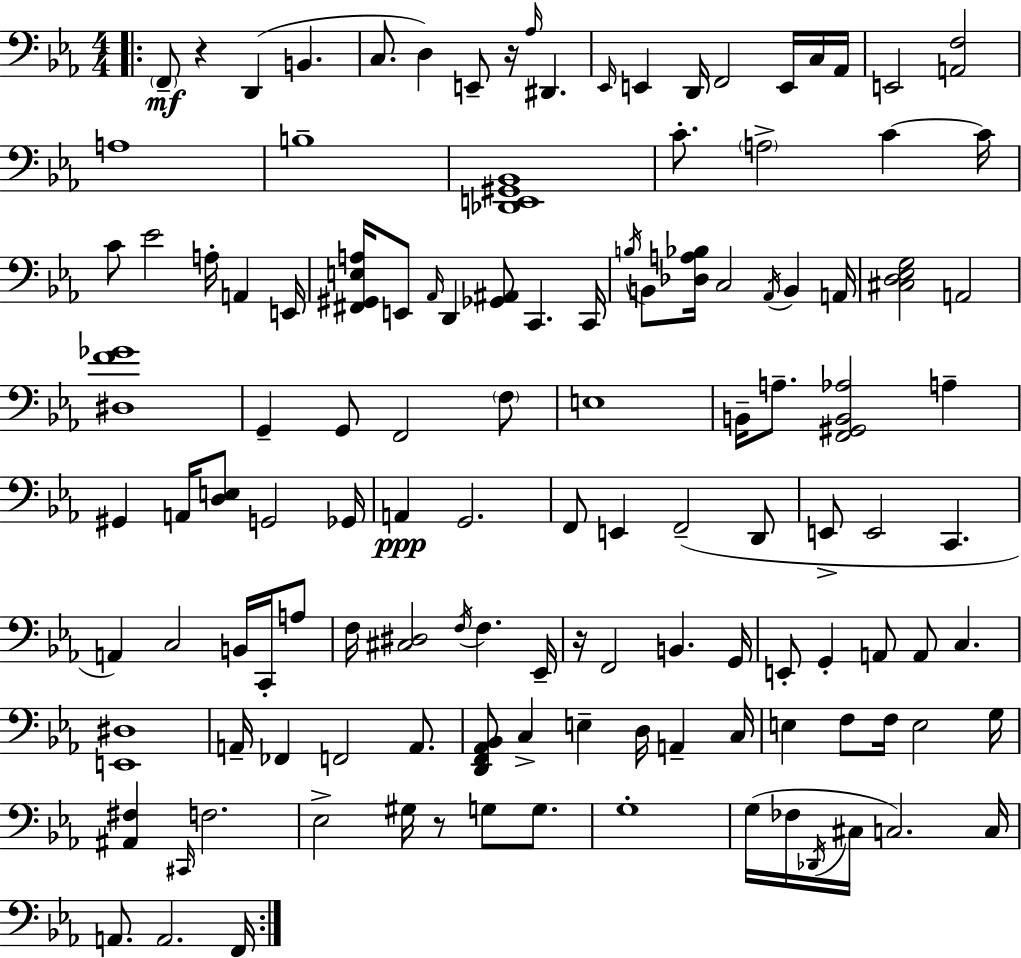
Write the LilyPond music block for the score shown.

{
  \clef bass
  \numericTimeSignature
  \time 4/4
  \key ees \major
  \repeat volta 2 { \bar ".|:" \parenthesize f,8--\mf r4 d,4( b,4. | c8. d4) e,8-- r16 \grace { aes16 } dis,4. | \grace { ees,16 } e,4 d,16 f,2 e,16 c16 aes,16 | e,2 <a, f>2 | \break a1 | b1-- | <des, e, gis, bes,>1 | c'8.-. \parenthesize a2-> c'4~ c'16 | \break c'8 ees'2 a16-. a,4 e,16 | <fis, gis, e a>16 e,8 \grace { aes,16 } d,4 <ges, ais,>8 c,4. c,16 | \acciaccatura { b16 } b,8 <des a bes>16 c2 \acciaccatura { aes,16 } b,4 a,16 | <cis d ees g>2 a,2 | \break <dis f' ges'>1 | g,4-- g,8 f,2 \parenthesize f8 | e1 | b,16-- a8.-- <f, gis, b, aes>2 a4-- | \break gis,4 a,16 <d e>8 g,2 ges,16 | a,4\ppp g,2. | f,8 e,4 f,2--( d,8 | e,8-> e,2 c,4. | \break a,4) c2 b,16 c,16-. a8 | f16 <cis dis>2 \acciaccatura { f16 } f4. ees,16-- | r16 f,2 b,4. g,16 | e,8-. g,4-. a,8 a,8 c4. | \break <e, dis>1 | a,16-- fes,4 f,2 a,8. | <d, f, aes, bes,>8 c4-> e4-- d16 a,4-- c16 | e4 f8 f16 e2 g16 | \break <ais, fis>4 \grace { cis,16 } f2. | ees2-> gis16 r8 g8 g8. | g1-. | g16( fes16 \acciaccatura { des,16 } cis16 c2.) c16 | \break a,8. a,2. f,16 | }
}